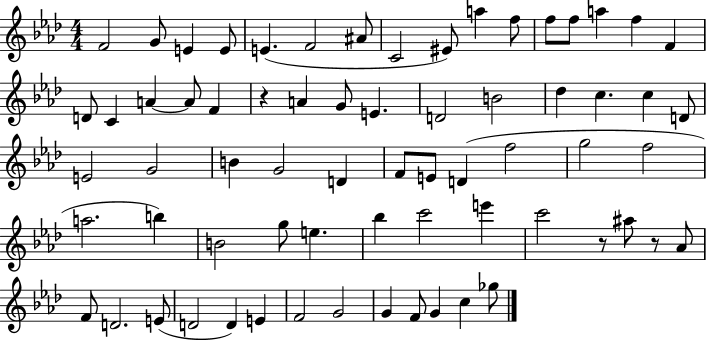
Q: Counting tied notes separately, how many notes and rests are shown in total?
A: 68